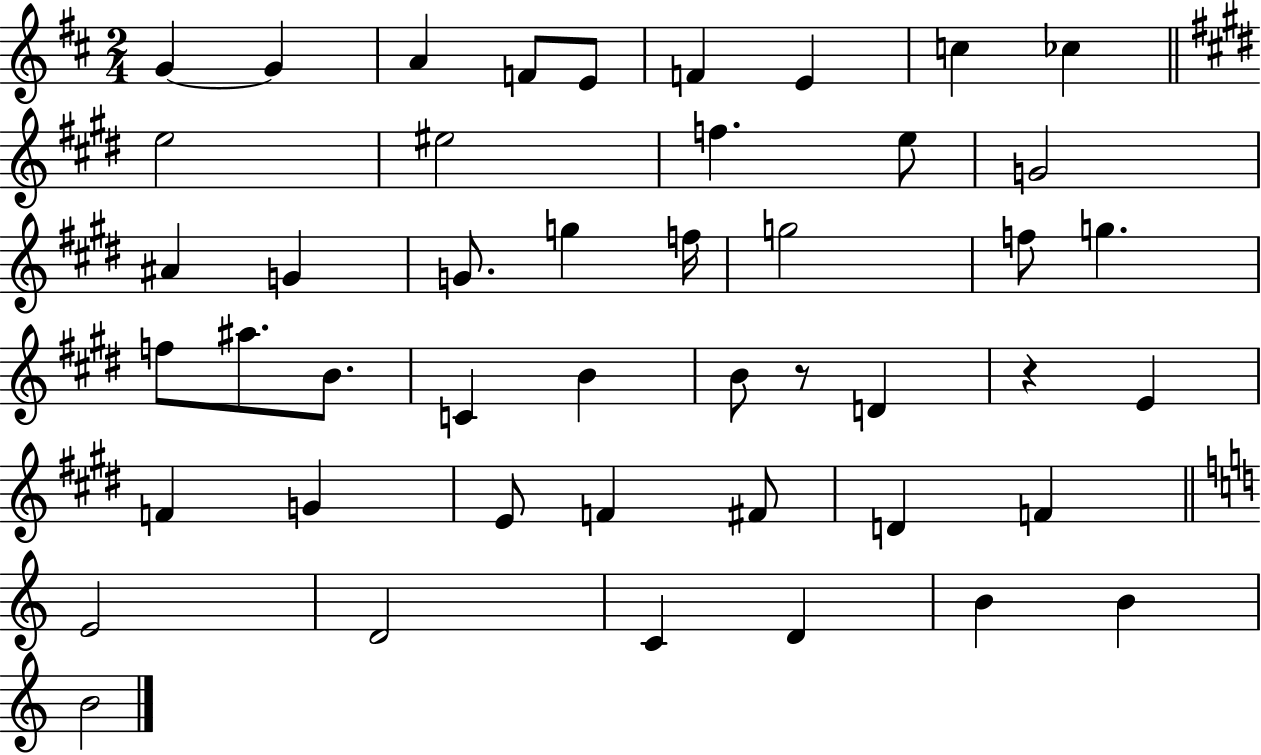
G4/q G4/q A4/q F4/e E4/e F4/q E4/q C5/q Cb5/q E5/h E#5/h F5/q. E5/e G4/h A#4/q G4/q G4/e. G5/q F5/s G5/h F5/e G5/q. F5/e A#5/e. B4/e. C4/q B4/q B4/e R/e D4/q R/q E4/q F4/q G4/q E4/e F4/q F#4/e D4/q F4/q E4/h D4/h C4/q D4/q B4/q B4/q B4/h